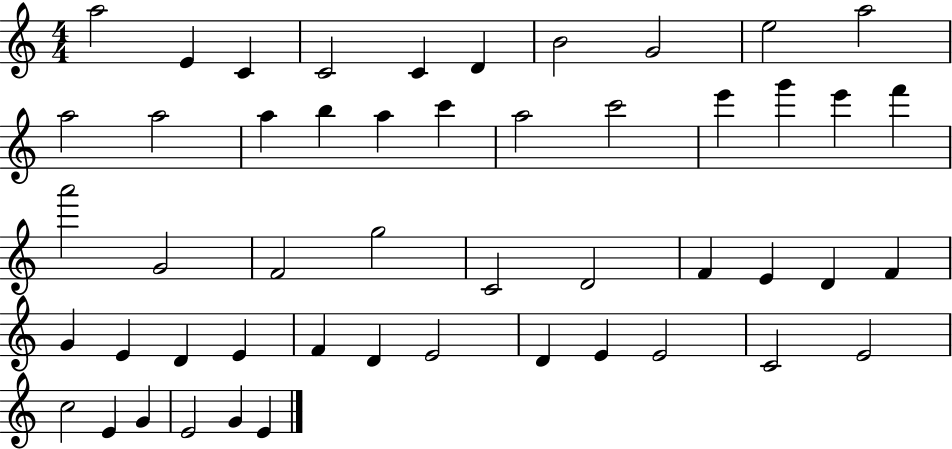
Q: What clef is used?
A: treble